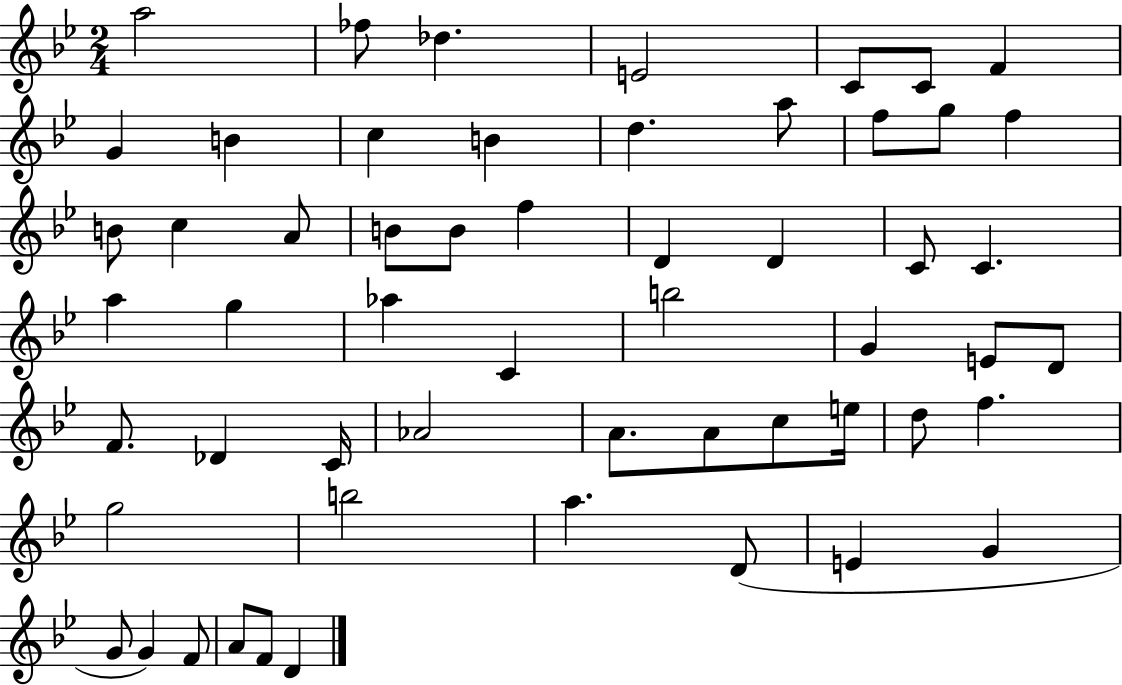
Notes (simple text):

A5/h Fb5/e Db5/q. E4/h C4/e C4/e F4/q G4/q B4/q C5/q B4/q D5/q. A5/e F5/e G5/e F5/q B4/e C5/q A4/e B4/e B4/e F5/q D4/q D4/q C4/e C4/q. A5/q G5/q Ab5/q C4/q B5/h G4/q E4/e D4/e F4/e. Db4/q C4/s Ab4/h A4/e. A4/e C5/e E5/s D5/e F5/q. G5/h B5/h A5/q. D4/e E4/q G4/q G4/e G4/q F4/e A4/e F4/e D4/q